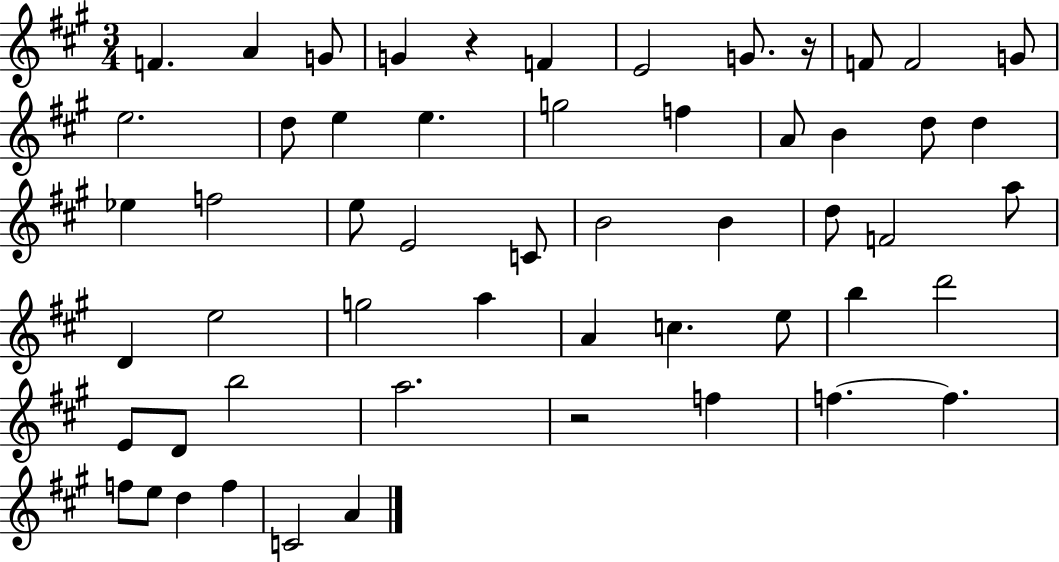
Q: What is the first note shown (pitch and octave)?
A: F4